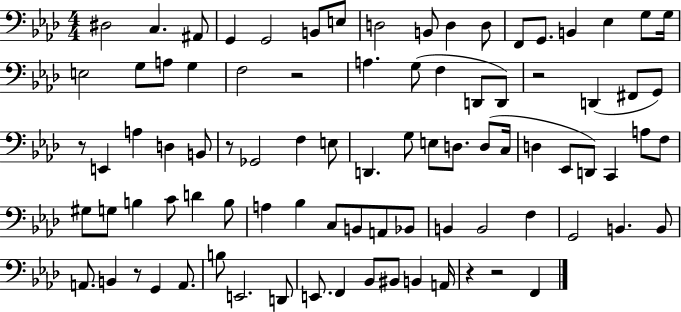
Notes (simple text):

D#3/h C3/q. A#2/e G2/q G2/h B2/e E3/e D3/h B2/e D3/q D3/e F2/e G2/e. B2/q Eb3/q G3/e G3/s E3/h G3/e A3/e G3/q F3/h R/h A3/q. G3/e F3/q D2/e D2/e R/h D2/q F#2/e G2/e R/e E2/q A3/q D3/q B2/e R/e Gb2/h F3/q E3/e D2/q. G3/e E3/e D3/e. D3/e C3/s D3/q Eb2/e D2/e C2/q A3/e F3/e G#3/e G3/e B3/q C4/e D4/q B3/e A3/q Bb3/q C3/e B2/e A2/e Bb2/e B2/q B2/h F3/q G2/h B2/q. B2/e A2/e. B2/q R/e G2/q A2/e. B3/e E2/h. D2/e E2/e. F2/q Bb2/e B#2/e B2/q A2/s R/q R/h F2/q